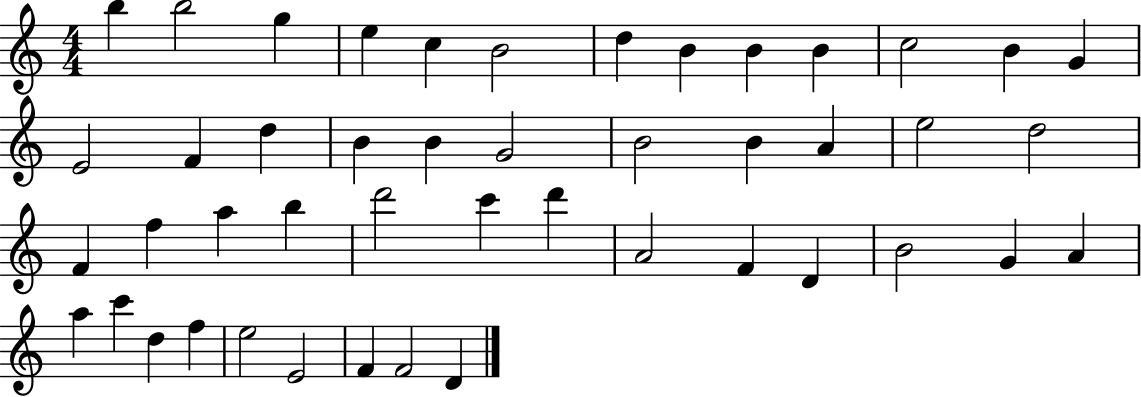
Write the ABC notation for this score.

X:1
T:
M:4/4
L:1/8
K:C
b2 b4 g2 | e2 c2 B4 | d2 B2 B2 B2 | c4 B2 G2 |
E4 F2 d2 | B2 B2 G4 | B4 B2 A2 | e4 d4 |
F2 f2 a2 b2 | d'4 c'2 d'2 | A4 F2 D2 | B4 G2 A2 |
a2 c'2 d2 f2 | e4 E4 | F2 F4 D2 |]